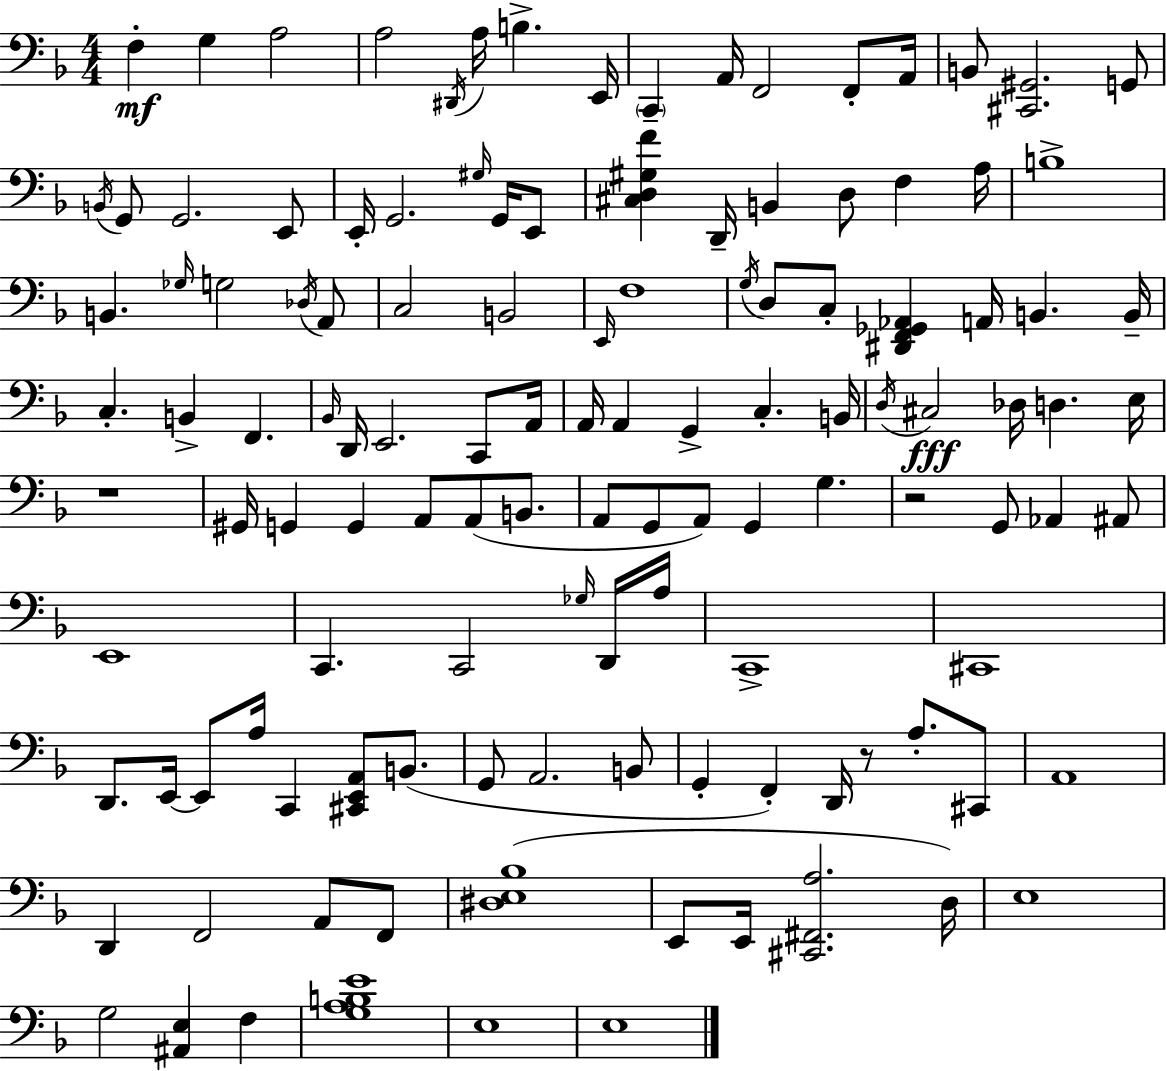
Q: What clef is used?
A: bass